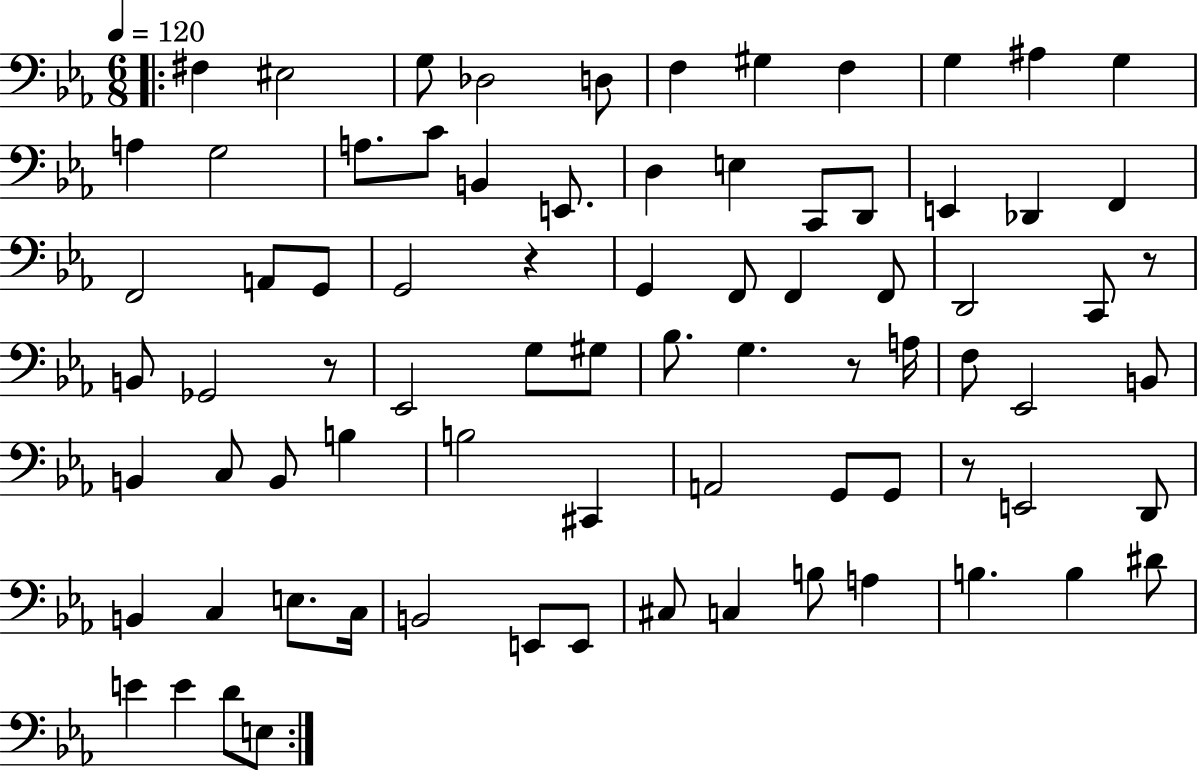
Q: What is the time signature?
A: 6/8